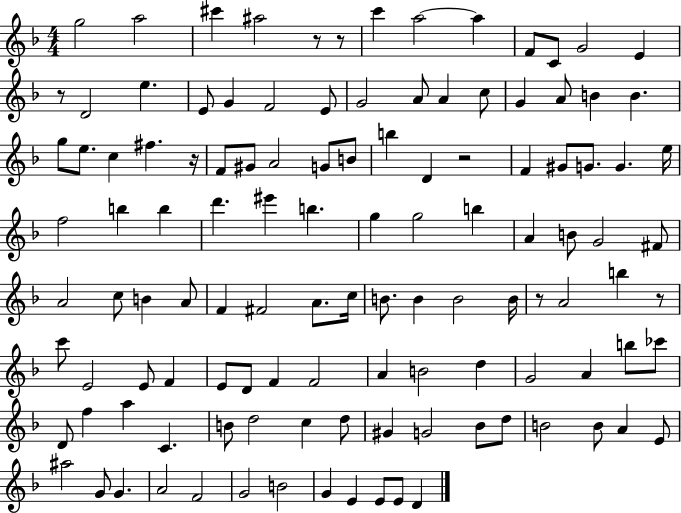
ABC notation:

X:1
T:
M:4/4
L:1/8
K:F
g4 a4 | ^c'2 ^a4 z z | c'2 a4- a2 | F C G4 E2 |
z D4 e3 | E G2 F4 E | G4 A A2 c | G2 A =B2 =B3 |
g e3/2 c2 ^f3 z/2 | F ^G A4 =G =B | =b2 D2 z4 | F2 ^G =G3/2 =G3 e/2 |
f4 =b2 =b2 | d'3 ^e'2 =b3 | g2 g4 =b2 | A2 =B G4 ^F |
A4 c =B2 A | F2 ^F4 A3/2 c/2 | =B3/2 =B2 =B4 =B/2 | z A4 =b2 z |
c' E4 E F2 | E D F2 F4 | A2 =B4 d2 | G4 A2 =b _c' |
D f2 a2 C3 | =B d4 c2 d | ^G2 =G4 B d | =B4 =B A2 E |
^a4 G G3 | A4 F4 | G4 =B4 | G2 E2 E E D2 |]